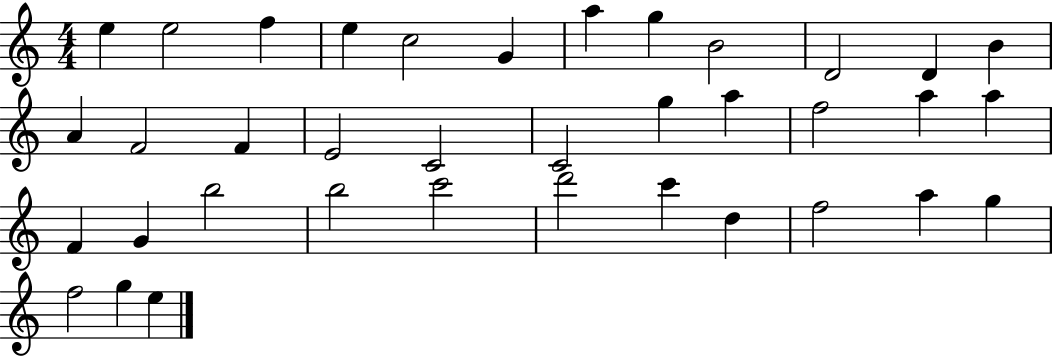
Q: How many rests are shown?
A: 0